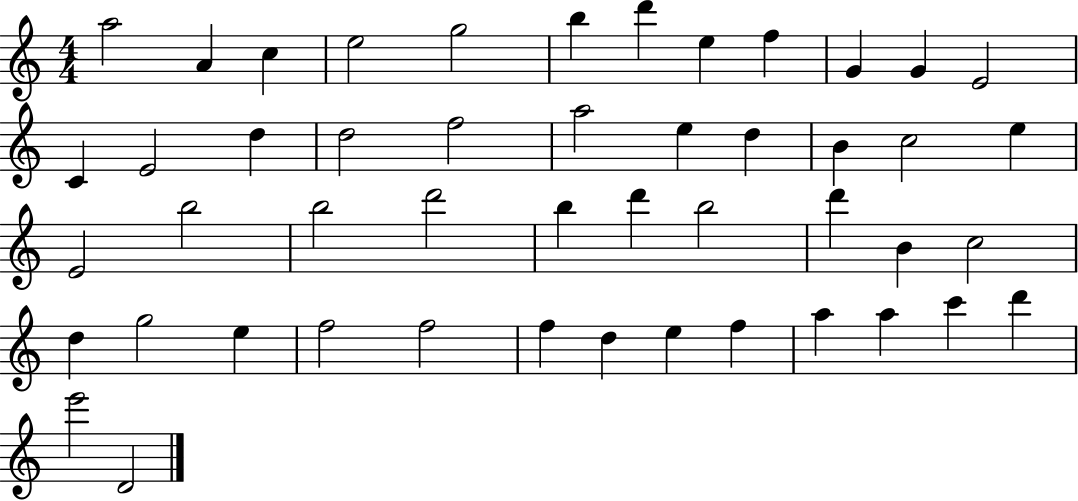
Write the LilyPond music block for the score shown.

{
  \clef treble
  \numericTimeSignature
  \time 4/4
  \key c \major
  a''2 a'4 c''4 | e''2 g''2 | b''4 d'''4 e''4 f''4 | g'4 g'4 e'2 | \break c'4 e'2 d''4 | d''2 f''2 | a''2 e''4 d''4 | b'4 c''2 e''4 | \break e'2 b''2 | b''2 d'''2 | b''4 d'''4 b''2 | d'''4 b'4 c''2 | \break d''4 g''2 e''4 | f''2 f''2 | f''4 d''4 e''4 f''4 | a''4 a''4 c'''4 d'''4 | \break e'''2 d'2 | \bar "|."
}